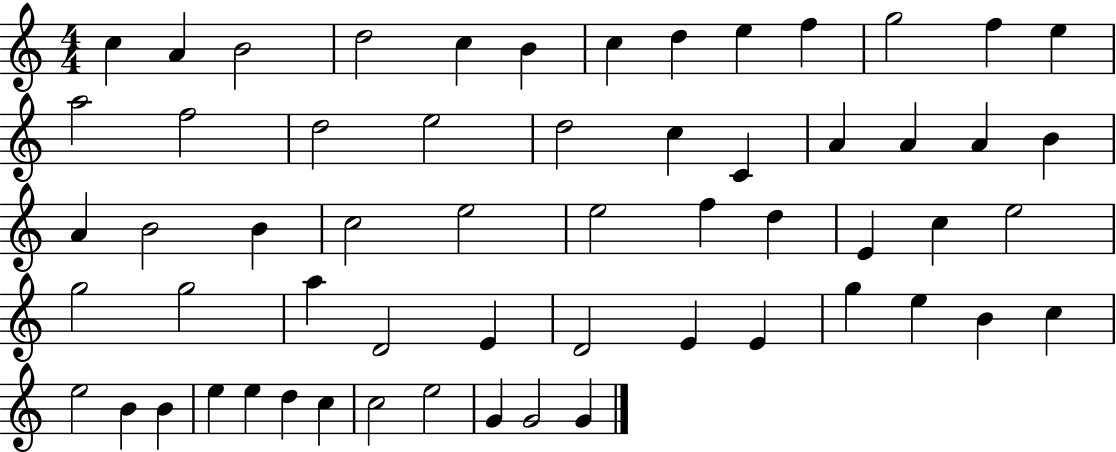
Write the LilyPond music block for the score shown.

{
  \clef treble
  \numericTimeSignature
  \time 4/4
  \key c \major
  c''4 a'4 b'2 | d''2 c''4 b'4 | c''4 d''4 e''4 f''4 | g''2 f''4 e''4 | \break a''2 f''2 | d''2 e''2 | d''2 c''4 c'4 | a'4 a'4 a'4 b'4 | \break a'4 b'2 b'4 | c''2 e''2 | e''2 f''4 d''4 | e'4 c''4 e''2 | \break g''2 g''2 | a''4 d'2 e'4 | d'2 e'4 e'4 | g''4 e''4 b'4 c''4 | \break e''2 b'4 b'4 | e''4 e''4 d''4 c''4 | c''2 e''2 | g'4 g'2 g'4 | \break \bar "|."
}